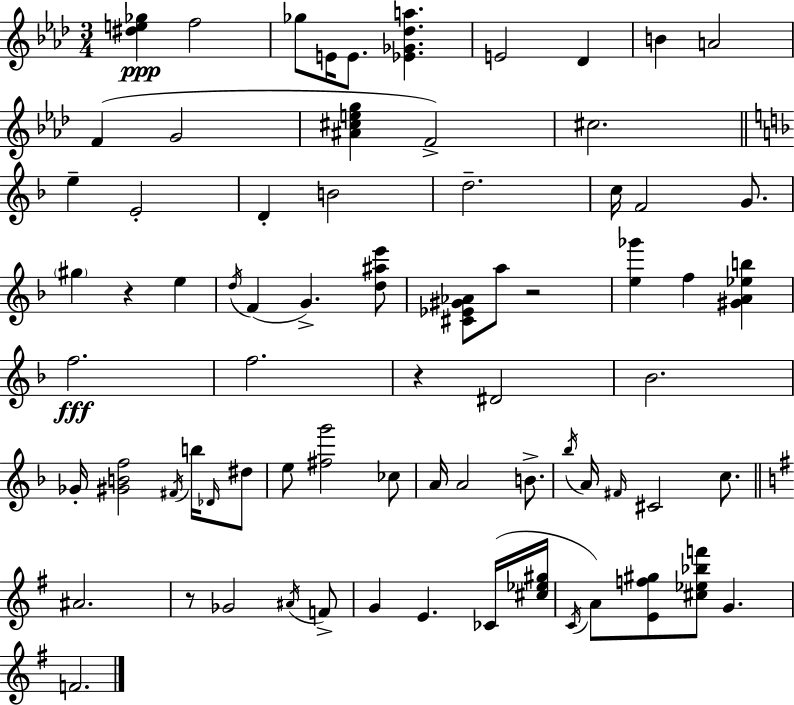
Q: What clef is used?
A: treble